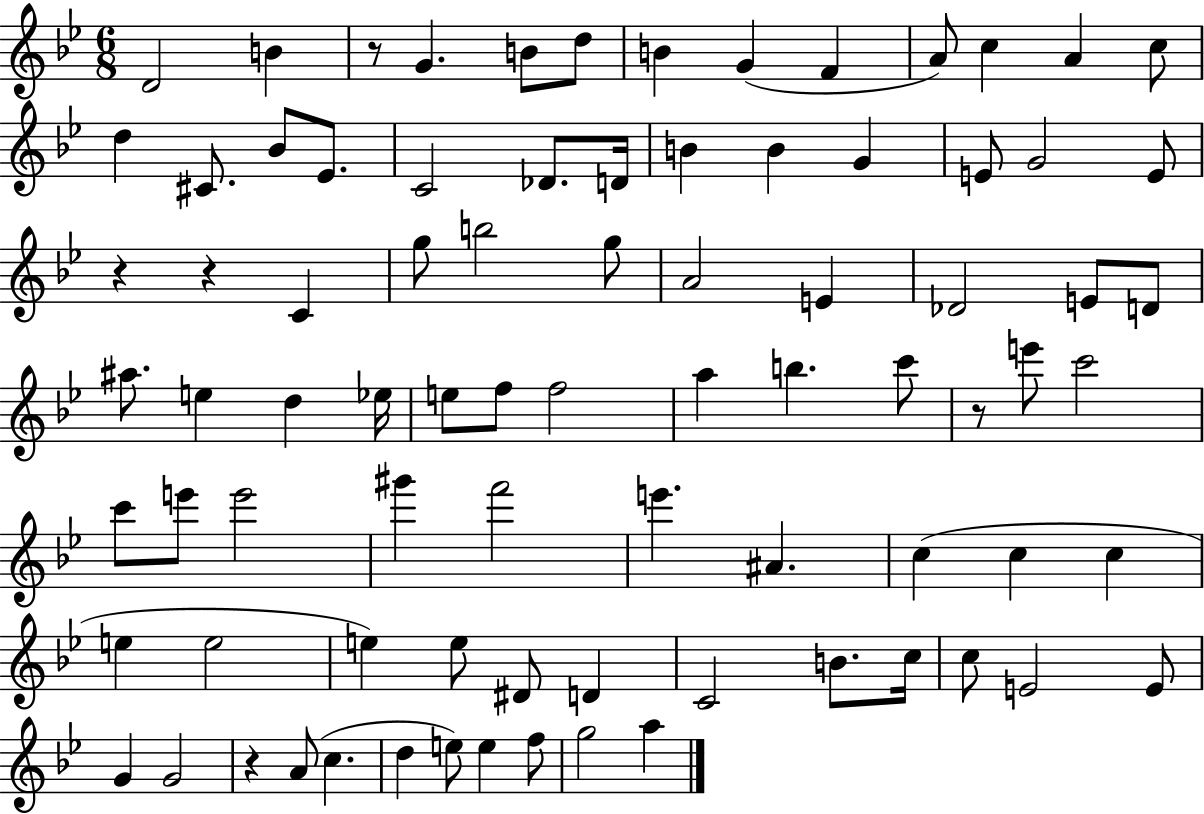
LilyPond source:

{
  \clef treble
  \numericTimeSignature
  \time 6/8
  \key bes \major
  d'2 b'4 | r8 g'4. b'8 d''8 | b'4 g'4( f'4 | a'8) c''4 a'4 c''8 | \break d''4 cis'8. bes'8 ees'8. | c'2 des'8. d'16 | b'4 b'4 g'4 | e'8 g'2 e'8 | \break r4 r4 c'4 | g''8 b''2 g''8 | a'2 e'4 | des'2 e'8 d'8 | \break ais''8. e''4 d''4 ees''16 | e''8 f''8 f''2 | a''4 b''4. c'''8 | r8 e'''8 c'''2 | \break c'''8 e'''8 e'''2 | gis'''4 f'''2 | e'''4. ais'4. | c''4( c''4 c''4 | \break e''4 e''2 | e''4) e''8 dis'8 d'4 | c'2 b'8. c''16 | c''8 e'2 e'8 | \break g'4 g'2 | r4 a'8( c''4. | d''4 e''8) e''4 f''8 | g''2 a''4 | \break \bar "|."
}